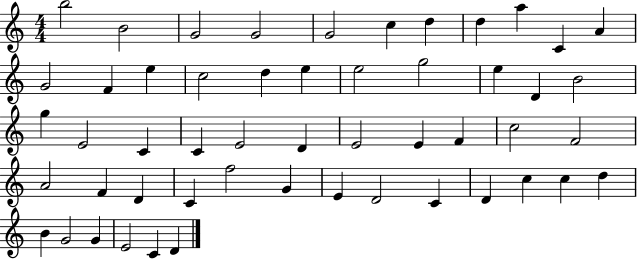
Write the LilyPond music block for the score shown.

{
  \clef treble
  \numericTimeSignature
  \time 4/4
  \key c \major
  b''2 b'2 | g'2 g'2 | g'2 c''4 d''4 | d''4 a''4 c'4 a'4 | \break g'2 f'4 e''4 | c''2 d''4 e''4 | e''2 g''2 | e''4 d'4 b'2 | \break g''4 e'2 c'4 | c'4 e'2 d'4 | e'2 e'4 f'4 | c''2 f'2 | \break a'2 f'4 d'4 | c'4 f''2 g'4 | e'4 d'2 c'4 | d'4 c''4 c''4 d''4 | \break b'4 g'2 g'4 | e'2 c'4 d'4 | \bar "|."
}